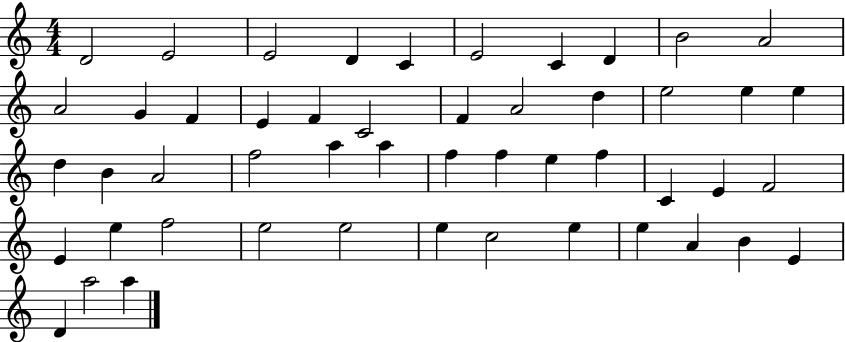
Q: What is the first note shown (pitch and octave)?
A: D4